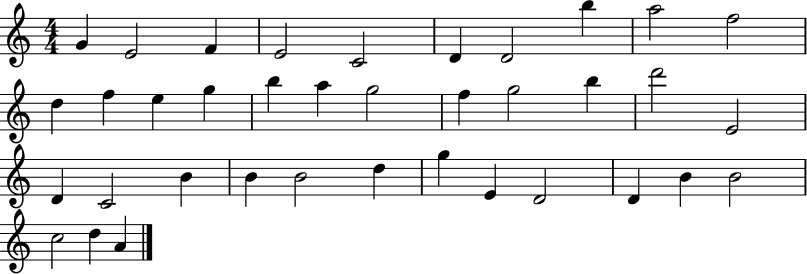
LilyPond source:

{
  \clef treble
  \numericTimeSignature
  \time 4/4
  \key c \major
  g'4 e'2 f'4 | e'2 c'2 | d'4 d'2 b''4 | a''2 f''2 | \break d''4 f''4 e''4 g''4 | b''4 a''4 g''2 | f''4 g''2 b''4 | d'''2 e'2 | \break d'4 c'2 b'4 | b'4 b'2 d''4 | g''4 e'4 d'2 | d'4 b'4 b'2 | \break c''2 d''4 a'4 | \bar "|."
}